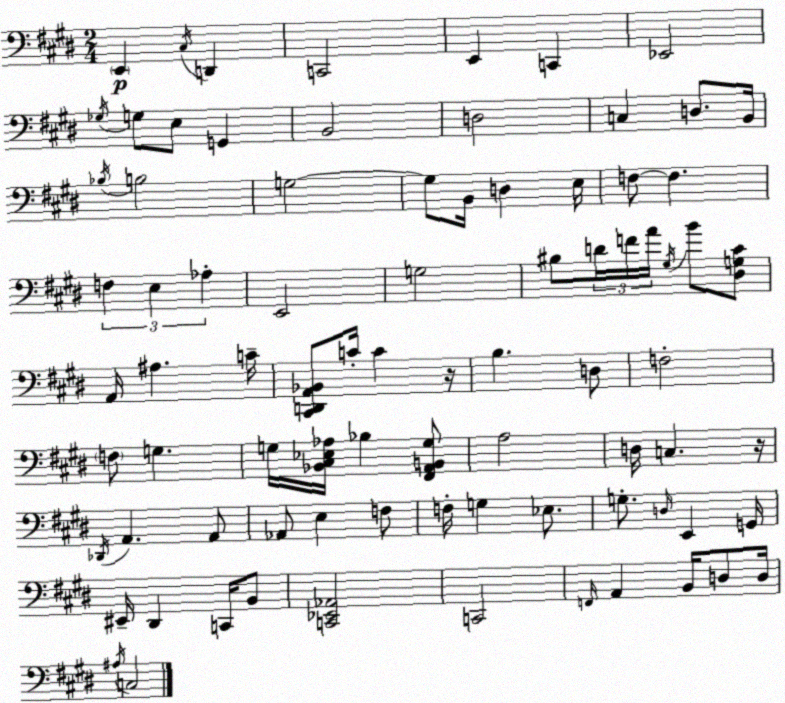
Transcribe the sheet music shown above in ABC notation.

X:1
T:
M:2/4
L:1/8
K:E clef=bass
!p!E,,2 {/C,/2} =D,,2 | =C,,4 | E,,2 =C,,2 | _E,,4 |
{/_G,/2} =G, E, =G,,2 | B,,4 | =D,4 | =C,2 =D,3/2 B,,/2 |
{/_B,/2} =B,4 | =G,4- | =G, B,,/2 =D,2 E,/2 | =F,- =F,3 |
(3=F,2 E,2 ._A,2 | E,,4 | =G,4 | ^B, (3=D/2 =F/2 A/2 {/G,/2} =B [^D,=G,C] |
A,,/2 ^A,3 !tenuto!=C/2 | [C,,=D,,A,,_B,,] .=C/2 =C2 z/2 | B,3 =D, | .=F,4 |
=F, =G,3 | =G,/2 [_B,,C,_E,_A,]/2 _B,2 [F,,=A,,=B,,=G,] | A,4 | =D,/2 =C,3 z/2 |
{/_D,,/2} A,,3 A,, | _A,, E,2 =F, | .=F,/2 =G,2 _E,3/2 | .=G,3/2 {=D,/2} E,,2 =G,,/2 |
!tenuto!^E,,/2 D,,2 =C,,/2 B,, | [=C,,_E,,_A,,]4 | =C,,4 | {=F,,/2} A,,2 B,,/2 =D, =D,/2 |
{/^A,/2} =C,4 |]